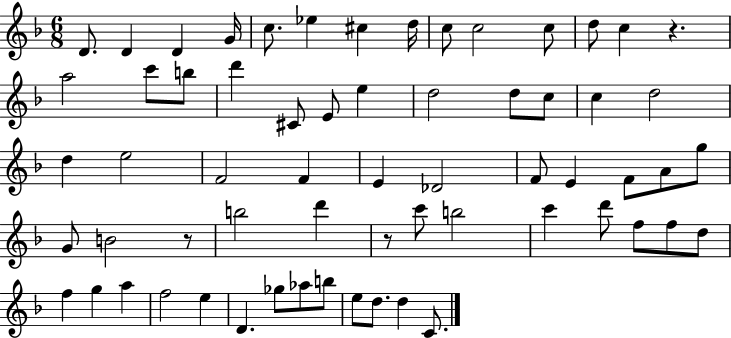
D4/e. D4/q D4/q G4/s C5/e. Eb5/q C#5/q D5/s C5/e C5/h C5/e D5/e C5/q R/q. A5/h C6/e B5/e D6/q C#4/e E4/e E5/q D5/h D5/e C5/e C5/q D5/h D5/q E5/h F4/h F4/q E4/q Db4/h F4/e E4/q F4/e A4/e G5/e G4/e B4/h R/e B5/h D6/q R/e C6/e B5/h C6/q D6/e F5/e F5/e D5/e F5/q G5/q A5/q F5/h E5/q D4/q. Gb5/e Ab5/e B5/e E5/e D5/e. D5/q C4/e.